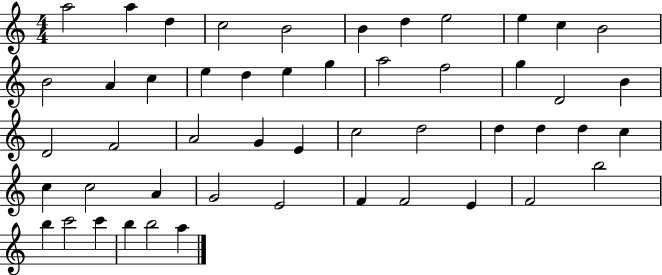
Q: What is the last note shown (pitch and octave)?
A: A5